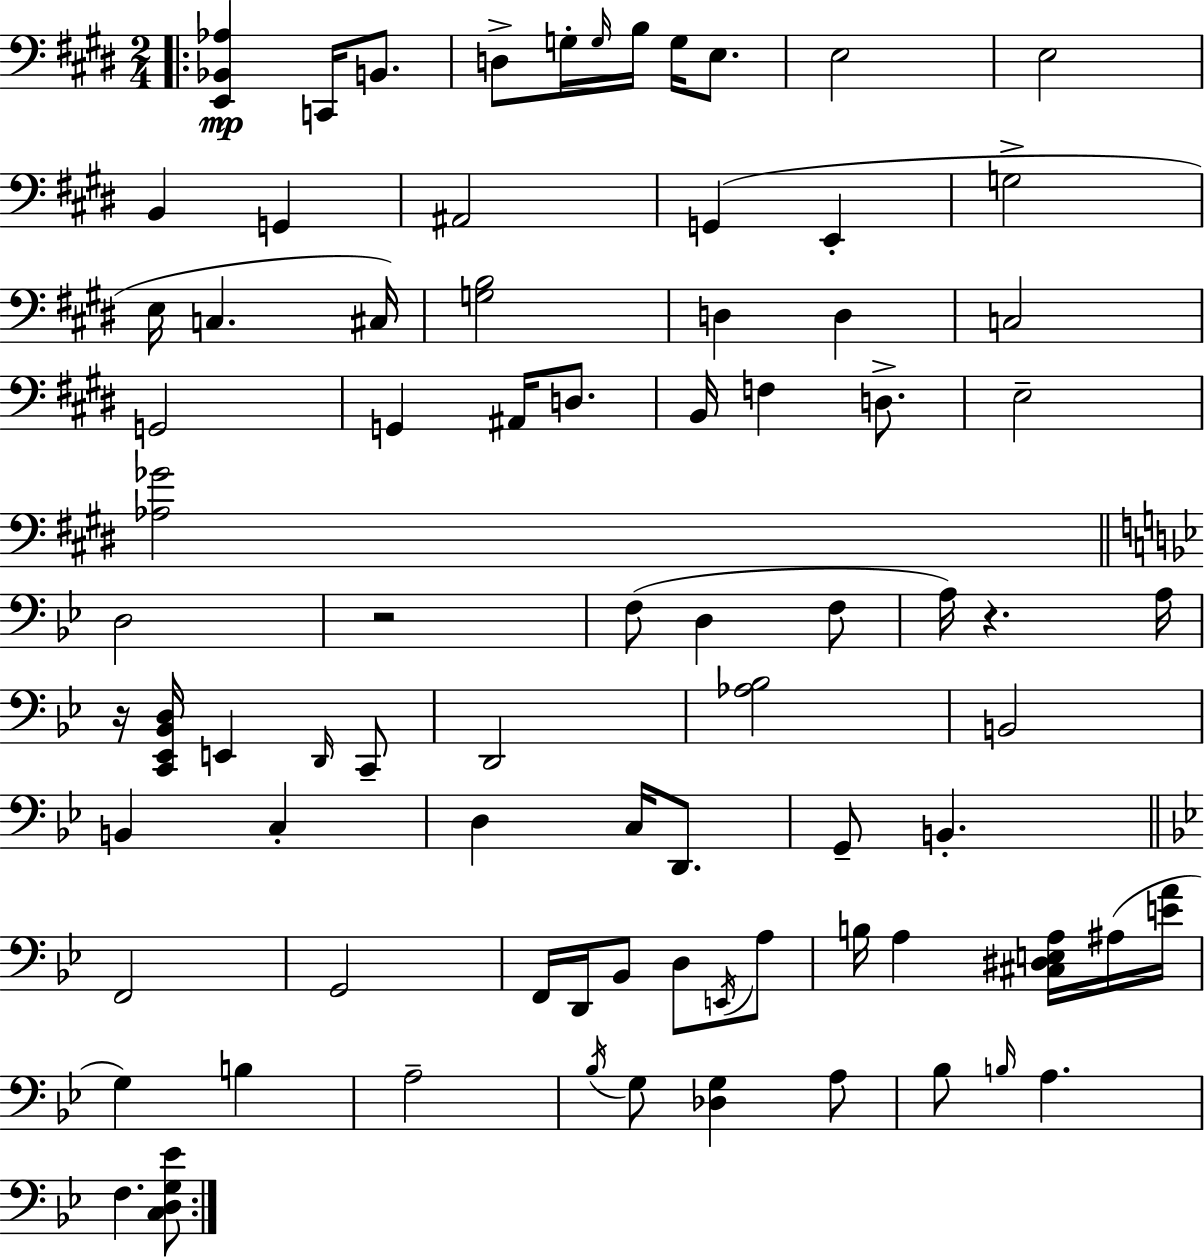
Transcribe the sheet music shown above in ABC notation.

X:1
T:
M:2/4
L:1/8
K:E clef=bass
|: !mp![E,,_B,,_A,]2 =C,,/2 =B,,3/2 | !accent!=D, .=G,/2 {=G,/2} B,/2 =G,/2 E,3/2 | E,4 | E,4 |
B,,2 =G,,2 | ^A,,4 | (=G,,2 .E,,2 | !accent!=G,4 |
E,/2 =C,3 ^C,/2) | [=G,B,]4 | =D,2 =D,2 | =C,4 |
=G,,4 | =G,,2 ^A,,/2 =D,3/2 | B,,/2 =F,2 !accent!=D,3/2 | !tenuto!E,4 |
[_A,_G]4 ||
K:Bb clef=bass
D,4 | z4 | (F, D,2 F, | A,/2) z3 A,/2 |
z/2 [C,,E,,B,,D,]/2 =E,,2 {D,,/2} !tenuto!C,, | D,,4 | [_A,B,]4 | =B,,4 |
=B,,2 .C,2 | D,2 C,/2 D,,3/2 | !tenuto!G,, .=B,,3 ||
K:Bb clef=bass
F,,4 | G,,4 | F,,/2 D,,/2 B,, D, {/=E,,/2} A, | =B,/2 A,2 [^C,^D,=E,A,]/2 (^A,/2 [=E=A]/2 |
G,2) =B,2 | !tenuto!A,4 | {/B,/2} G, [_D,G,]2 A, | B, {=B,/2} A,3 |
F,3 [C,D,G,E] :|